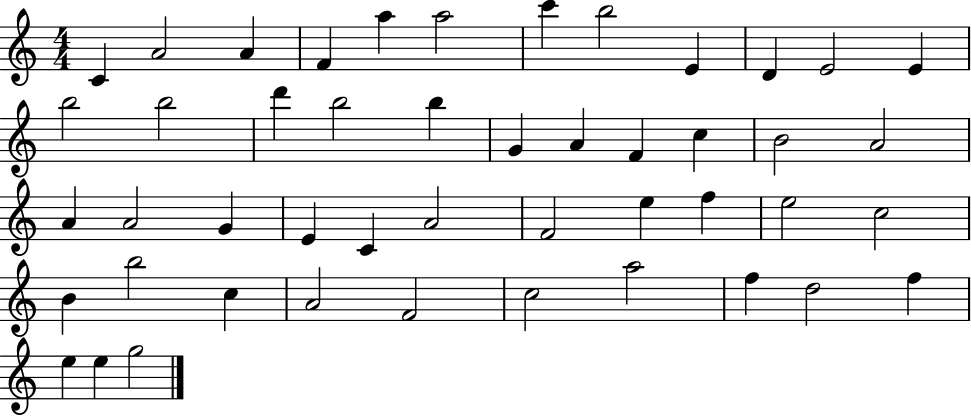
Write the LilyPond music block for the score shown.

{
  \clef treble
  \numericTimeSignature
  \time 4/4
  \key c \major
  c'4 a'2 a'4 | f'4 a''4 a''2 | c'''4 b''2 e'4 | d'4 e'2 e'4 | \break b''2 b''2 | d'''4 b''2 b''4 | g'4 a'4 f'4 c''4 | b'2 a'2 | \break a'4 a'2 g'4 | e'4 c'4 a'2 | f'2 e''4 f''4 | e''2 c''2 | \break b'4 b''2 c''4 | a'2 f'2 | c''2 a''2 | f''4 d''2 f''4 | \break e''4 e''4 g''2 | \bar "|."
}